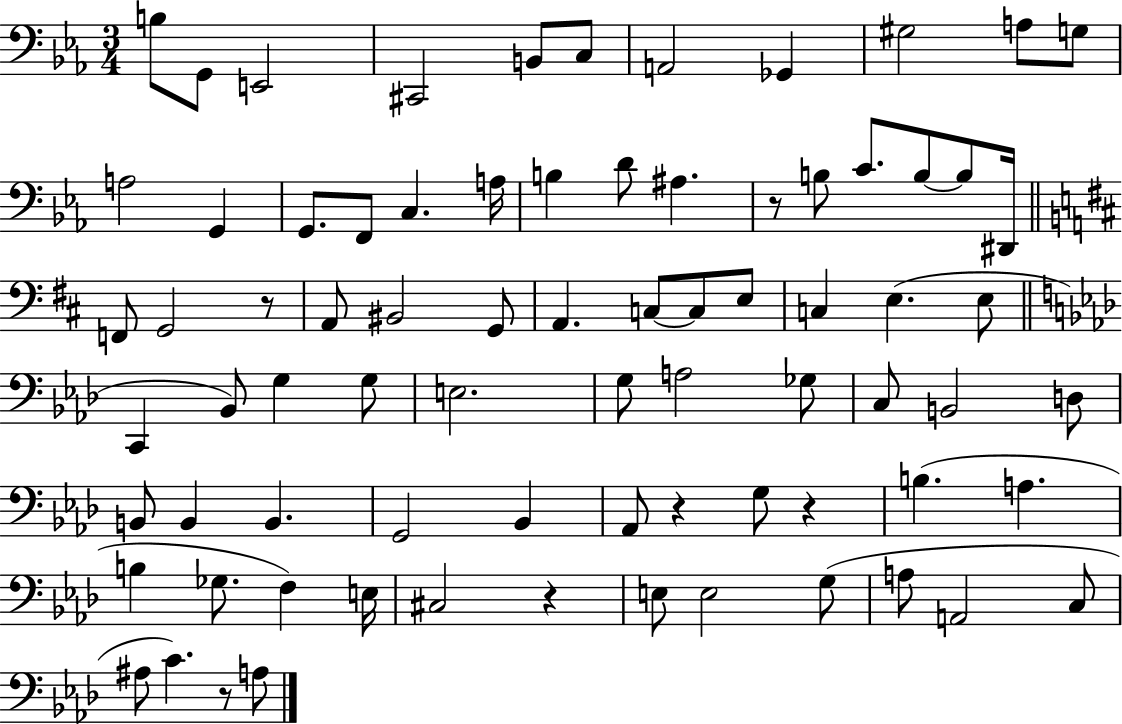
X:1
T:
M:3/4
L:1/8
K:Eb clef=bass
=B, G,, =E,,4 | ^C,,4 =B,, =C, | =A,,4 _G,,2 | ^G,4 =A, =G, |
=A,4 G,,2 | G,,3/2 F,, C,3 =A,/2 | =B,2 D ^A,3 | z =B, C3/2 =B,- =B, ^D,,/2 ||
K:Bm clef=bass
=F,, G,,4 z | A,, ^B,,4 G,, | A,,3 =C,- =C, E, | =C,2 (E,3 E, ||
K:Ab clef=bass
C,,2 B,,) G,2 G, | =E,6 | G, =A,4 _G, | C, =B,,4 =D, |
=B,, =B,,2 =B,,3 | G,,4 B,,2 | A,, z2 G, z2 | (=B,3 =A,3 |
=B,2 _G,3/2 F,2) =E,/2 | ^C,4 z2 | =E, =E,4 (G, | =A, =A,,4 C, |
^A, C3) z =A, |]